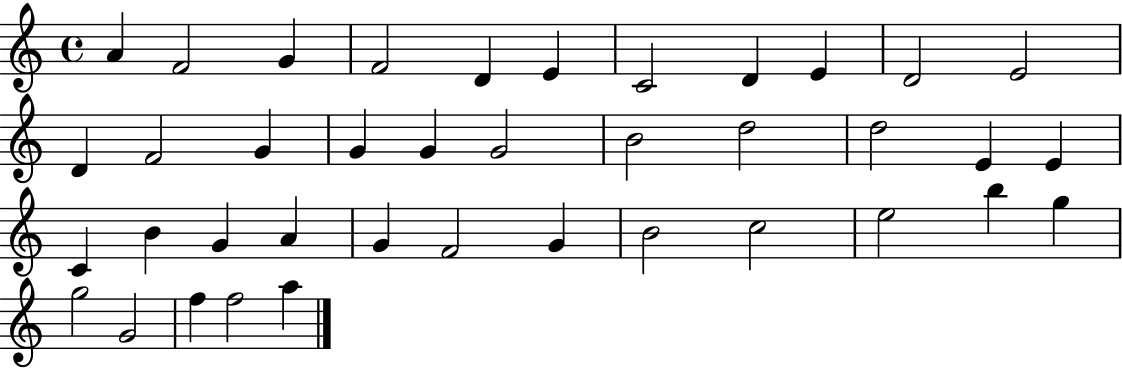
A4/q F4/h G4/q F4/h D4/q E4/q C4/h D4/q E4/q D4/h E4/h D4/q F4/h G4/q G4/q G4/q G4/h B4/h D5/h D5/h E4/q E4/q C4/q B4/q G4/q A4/q G4/q F4/h G4/q B4/h C5/h E5/h B5/q G5/q G5/h G4/h F5/q F5/h A5/q